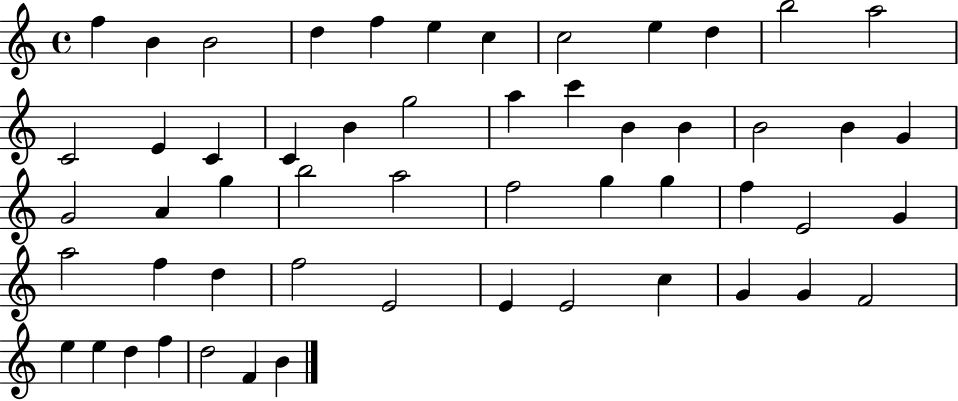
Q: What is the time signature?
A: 4/4